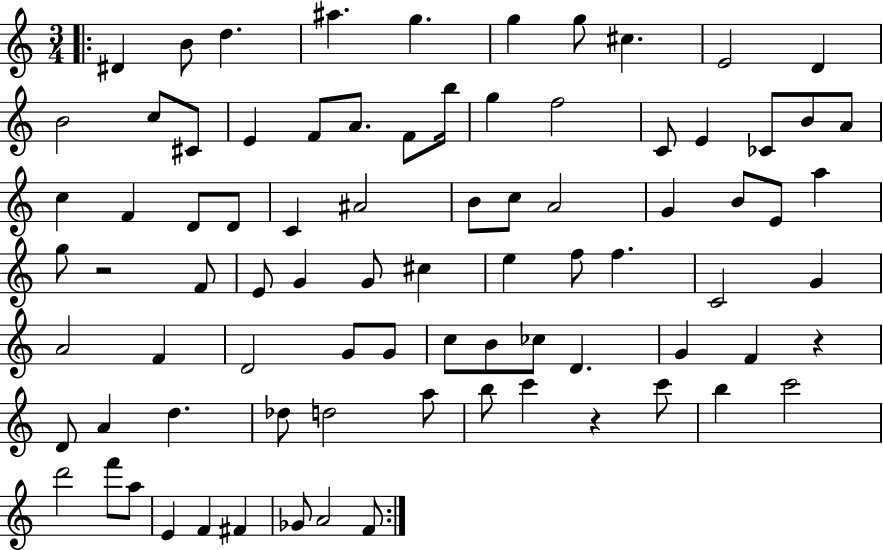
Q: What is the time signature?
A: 3/4